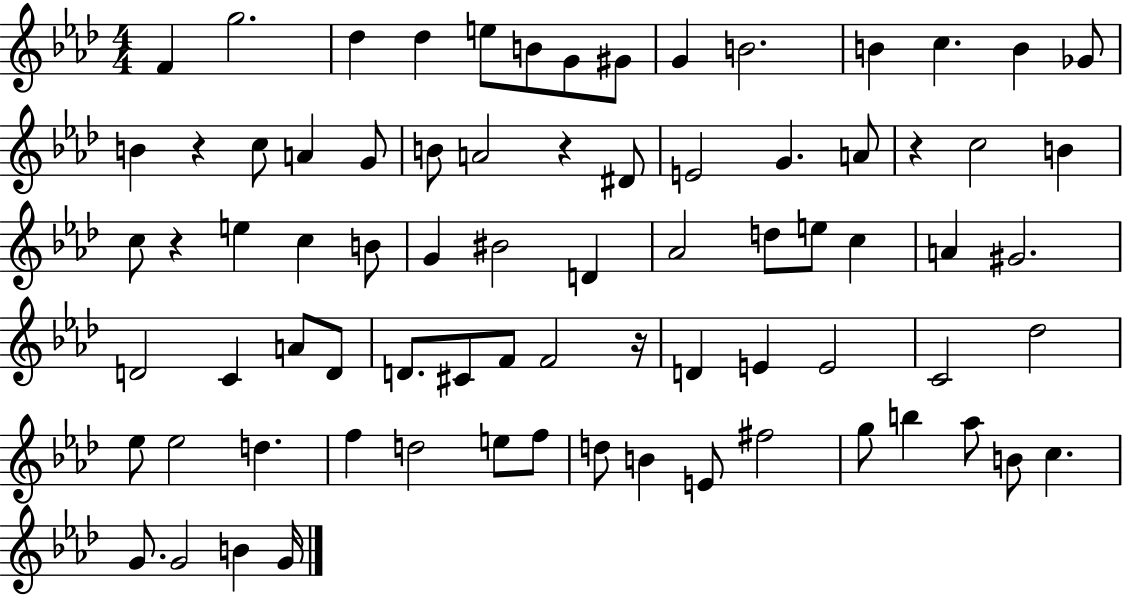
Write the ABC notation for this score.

X:1
T:
M:4/4
L:1/8
K:Ab
F2 g6 | d2 d2 =e =B G ^G | G2 =B6 | =B2 c3 =B2 _G |
=B2 z2 c =A2 G | =B =A4 z2 ^D | =E4 G3 =A | z2 c4 =B2 |
c z2 =e2 c2 =B | G2 ^B4 =D2 | A4 =d =e c2 | =A2 ^G6 |
=D4 C2 =A =D | =D3/2 ^C F F4 z/2 | =D2 =E2 =E4 | C4 d4 |
e e4 =d3 | f2 =d4 =e f | =d =B2 =E ^f4 | g =b2 a =B c3 |
G3/2 G4 =B2 G/2 |]